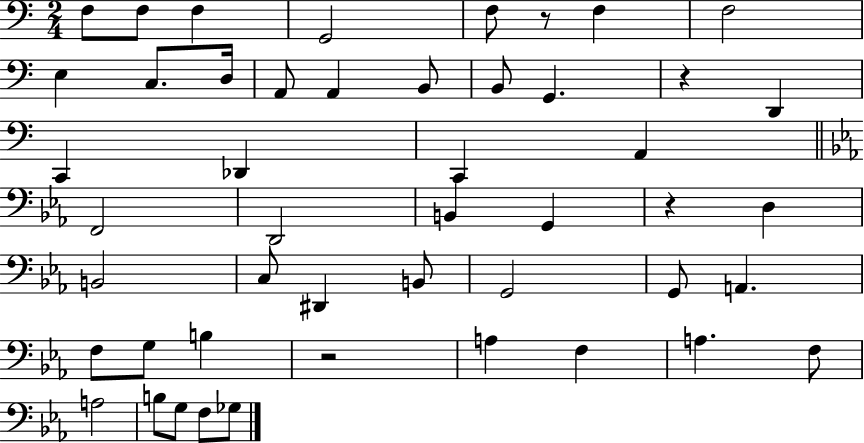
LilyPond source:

{
  \clef bass
  \numericTimeSignature
  \time 2/4
  \key c \major
  f8 f8 f4 | g,2 | f8 r8 f4 | f2 | \break e4 c8. d16 | a,8 a,4 b,8 | b,8 g,4. | r4 d,4 | \break c,4 des,4 | c,4 a,4 | \bar "||" \break \key ees \major f,2 | d,2 | b,4 g,4 | r4 d4 | \break b,2 | c8 dis,4 b,8 | g,2 | g,8 a,4. | \break f8 g8 b4 | r2 | a4 f4 | a4. f8 | \break a2 | b8 g8 f8 ges8 | \bar "|."
}